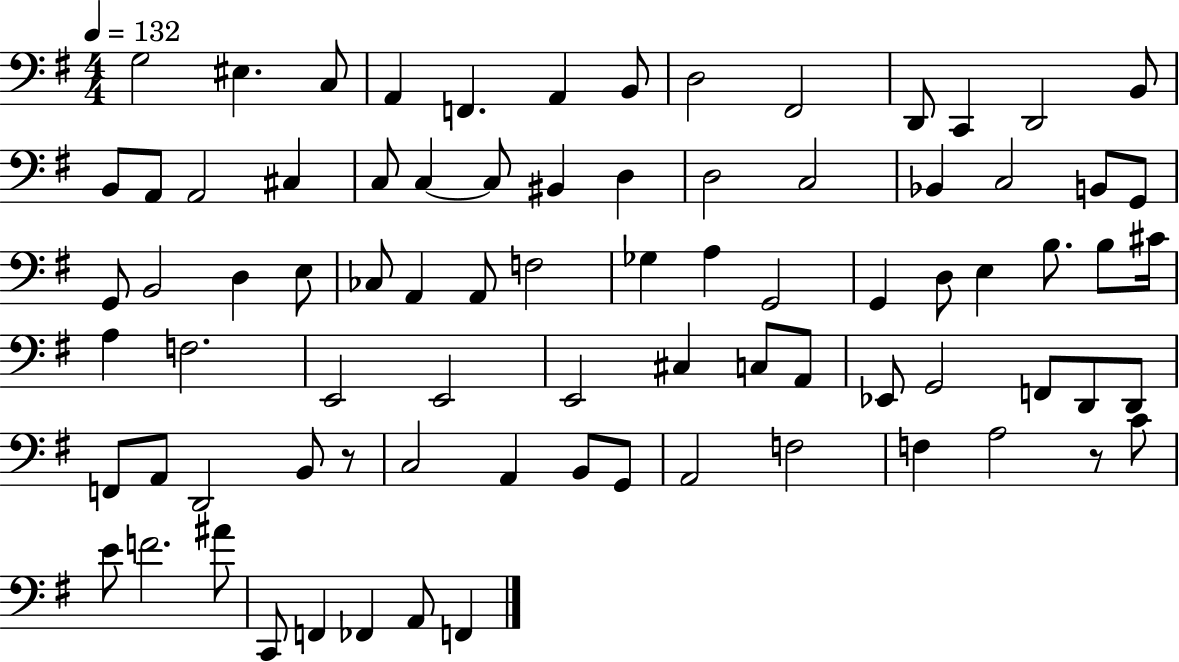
X:1
T:
M:4/4
L:1/8
Q:1/4=132
K:G clef=bass
G,4 ^E,3 C, | A,,2 =F,,3 A,,2 B,, | D,4 F,,4 | D,, C,,2 D,,4 B,, |
B,, A,, A,,4 ^C,2 | C, C,2- C, ^B,,2 D,2 | D,4 C,4 | _B,,2 C,4 =B,, G,, |
G,, B,,4 D,2 E, | _C, A,,2 A,, =F,4 | _G,2 A,2 =G,,4 | G,,2 D, E,2 B,3/2 B, ^C/2 |
A,2 =F,6 | E,,4 E,,4 | E,,4 ^C,2 =C, A,, | _E,, G,,4 =F,, D,, D,, |
=F,, A,, D,,4 B,, z | C,4 A,,2 B,, G,, | A,,4 =F,4 | =F,2 A,4 z C |
E =F6 ^A | C,, =F,,2 _F,,2 A,, =F,,2 |]